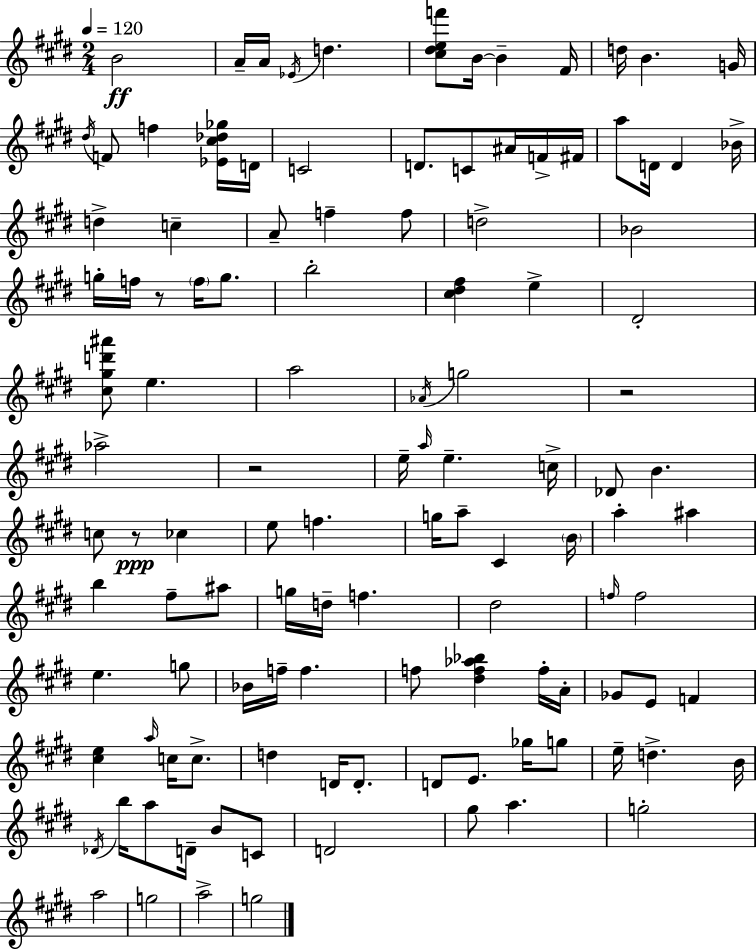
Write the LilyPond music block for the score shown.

{
  \clef treble
  \numericTimeSignature
  \time 2/4
  \key e \major
  \tempo 4 = 120
  b'2\ff | a'16-- a'16 \acciaccatura { ees'16 } d''4. | <cis'' dis'' e'' f'''>8 b'16~ b'4-- fis'16 | d''16 b'4. g'16 | \break \acciaccatura { dis''16 } f'8 f''4 <ees' cis'' des'' ges''>16 d'16 | c'2 | d'8. c'8 ais'16 f'16-> fis'16 | a''8 d'16 d'4 bes'16-> | \break d''4-> c''4-- | a'8-- f''4-- f''8 | d''2-> | bes'2 | \break g''16-. f''16 r8 \parenthesize f''16 g''8. | b''2-. | <cis'' dis'' fis''>4 e''4-> | dis'2-. | \break <cis'' gis'' d''' ais'''>8 e''4. | a''2 | \acciaccatura { aes'16 } g''2 | r2 | \break aes''2-> | r2 | e''16-- \grace { a''16 } e''4.-- c''16-> | des'8 b'4. | \break c''8 r8\ppp ces''4 | e''8 f''4. | g''16 a''8-- cis'4 \parenthesize b'16 | a''4-. ais''4 | \break b''4 fis''8-- ais''8 | g''16 d''16-- f''4. | dis''2 | \grace { f''16 } f''2 | \break e''4. g''8 | bes'16 f''16-- f''4. | f''8 <dis'' f'' aes'' bes''>4 f''16-. a'16-. | ges'8 e'8 f'4 | \break <cis'' e''>4 \grace { a''16 } c''16 c''8.-> | d''4 d'16 d'8.-. | d'8 e'8. ges''16 g''8 | e''16-- d''4.-> b'16 | \break \acciaccatura { des'16 } b''16 a''8 d'16-- b'8 c'8 | d'2 | gis''8 a''4. | g''2-. | \break a''2 | g''2 | a''2-> | g''2 | \break \bar "|."
}